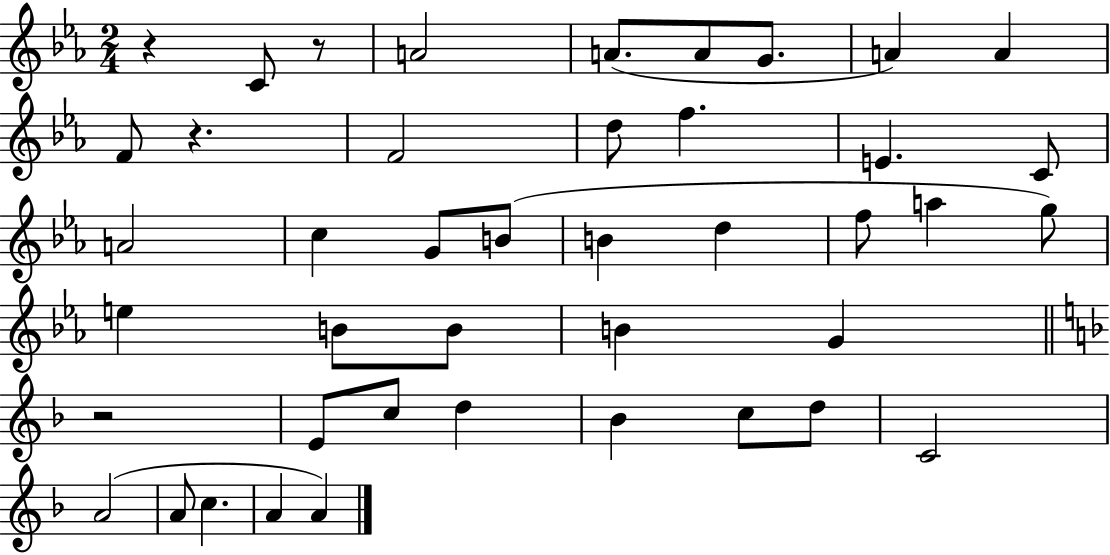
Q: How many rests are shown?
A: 4